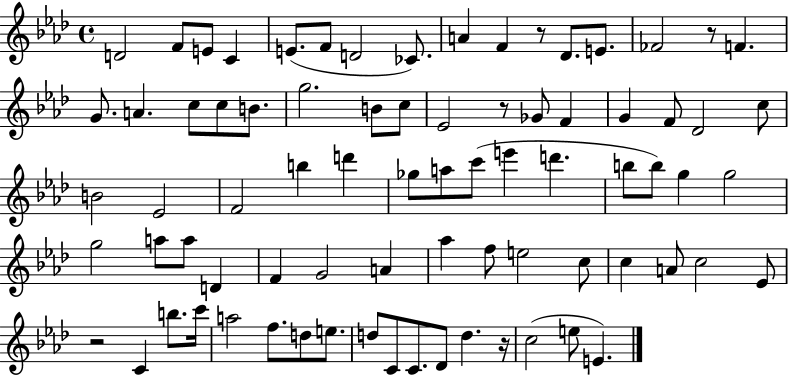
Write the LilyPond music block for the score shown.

{
  \clef treble
  \time 4/4
  \defaultTimeSignature
  \key aes \major
  d'2 f'8 e'8 c'4 | e'8.( f'8 d'2 ces'8.) | a'4 f'4 r8 des'8. e'8. | fes'2 r8 f'4. | \break g'8. a'4. c''8 c''8 b'8. | g''2. b'8 c''8 | ees'2 r8 ges'8 f'4 | g'4 f'8 des'2 c''8 | \break b'2 ees'2 | f'2 b''4 d'''4 | ges''8 a''8 c'''8( e'''4 d'''4. | b''8 b''8) g''4 g''2 | \break g''2 a''8 a''8 d'4 | f'4 g'2 a'4 | aes''4 f''8 e''2 c''8 | c''4 a'8 c''2 ees'8 | \break r2 c'4 b''8. c'''16 | a''2 f''8. d''8 e''8. | d''8 c'8 c'8. des'8 d''4. r16 | c''2( e''8 e'4.) | \break \bar "|."
}